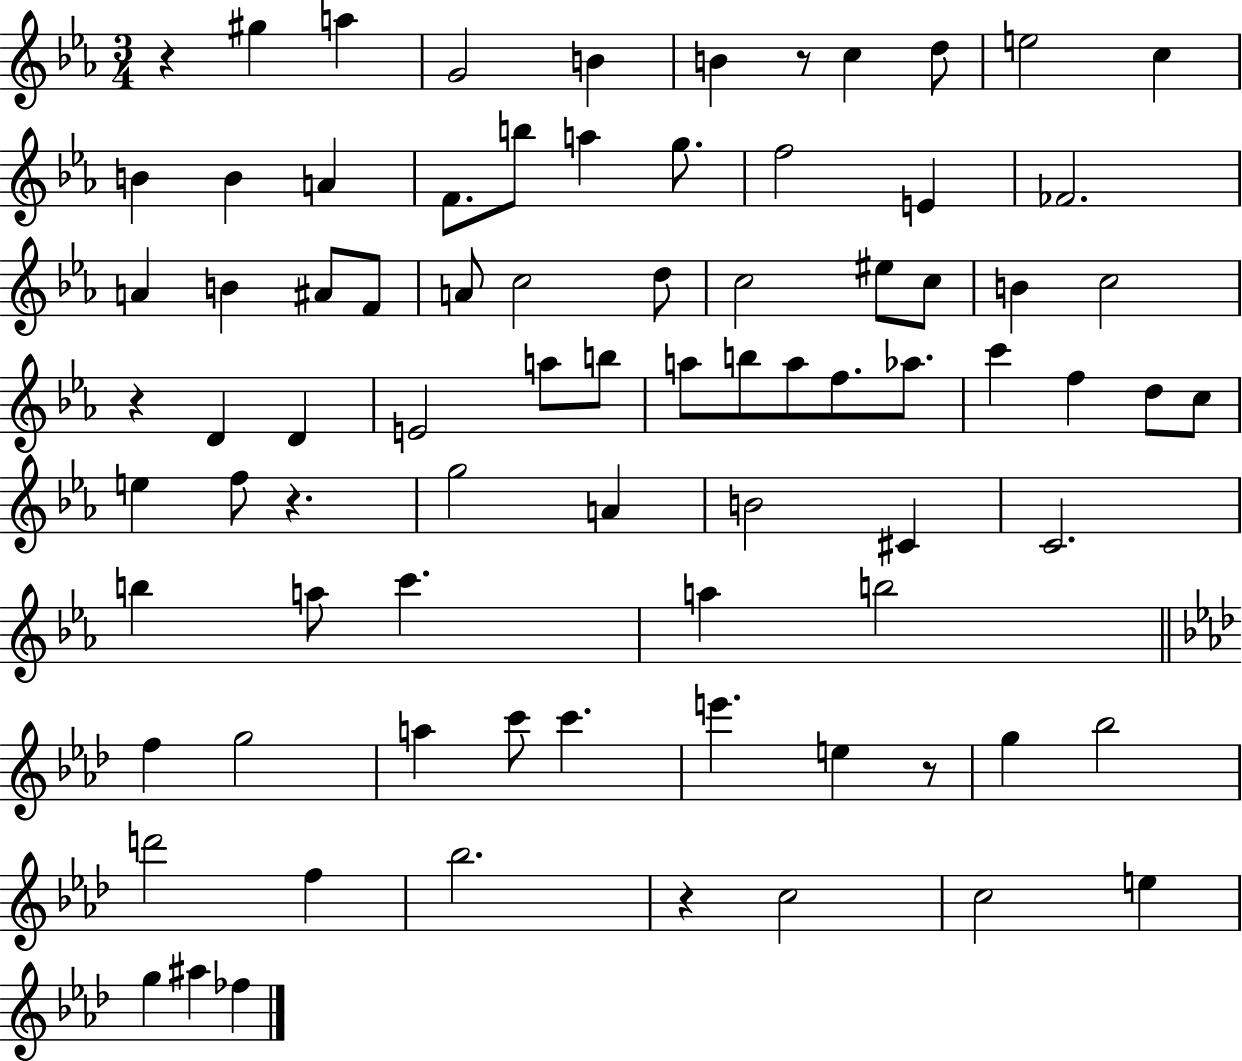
{
  \clef treble
  \numericTimeSignature
  \time 3/4
  \key ees \major
  r4 gis''4 a''4 | g'2 b'4 | b'4 r8 c''4 d''8 | e''2 c''4 | \break b'4 b'4 a'4 | f'8. b''8 a''4 g''8. | f''2 e'4 | fes'2. | \break a'4 b'4 ais'8 f'8 | a'8 c''2 d''8 | c''2 eis''8 c''8 | b'4 c''2 | \break r4 d'4 d'4 | e'2 a''8 b''8 | a''8 b''8 a''8 f''8. aes''8. | c'''4 f''4 d''8 c''8 | \break e''4 f''8 r4. | g''2 a'4 | b'2 cis'4 | c'2. | \break b''4 a''8 c'''4. | a''4 b''2 | \bar "||" \break \key aes \major f''4 g''2 | a''4 c'''8 c'''4. | e'''4. e''4 r8 | g''4 bes''2 | \break d'''2 f''4 | bes''2. | r4 c''2 | c''2 e''4 | \break g''4 ais''4 fes''4 | \bar "|."
}